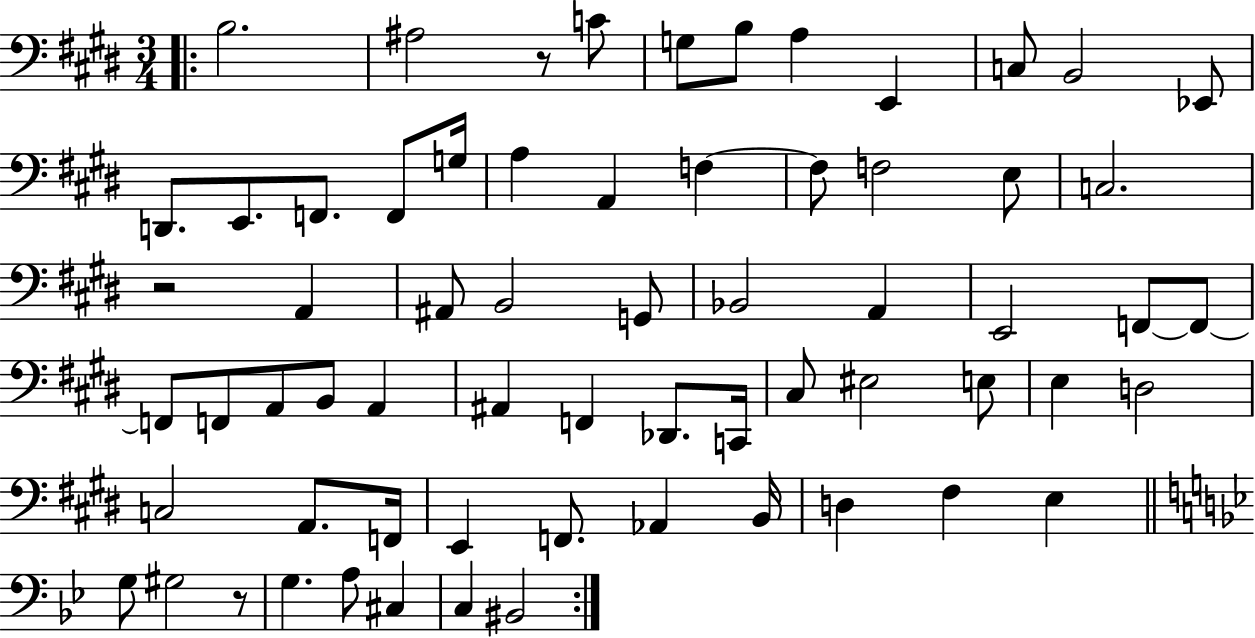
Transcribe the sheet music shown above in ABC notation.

X:1
T:
M:3/4
L:1/8
K:E clef=bass
|: B,6 | ^A,4 z =C | =G, B, A,2 E,,2 | =C, B,,4 _E,, |
=D,,3/2 E,,3/2 =F,,3/2 =F,, =G,/2 | A,2 A,,2 =F,2- | =F, =F,4 E, | =C,6 |
z4 A,,2 | ^A,, B,,4 =G,, | _B,,4 A,,2 | E,,4 =F,,- =F,,- |
=F,, =F,, A,, B,, A,,2 | ^A,,2 =F,,2 _D,,3/2 =C,,/2 | C, ^E,4 =E, | E,2 =D,4 |
=C,4 A,,3/2 =F,,/2 | E,,2 =F,,3/2 _A,,2 B,,/2 | =D,2 F,2 E,2 ||
K:Gm clef=bass
G, ^G,4 z | G,3 A, ^C,2 | C,2 ^B,,4 :|